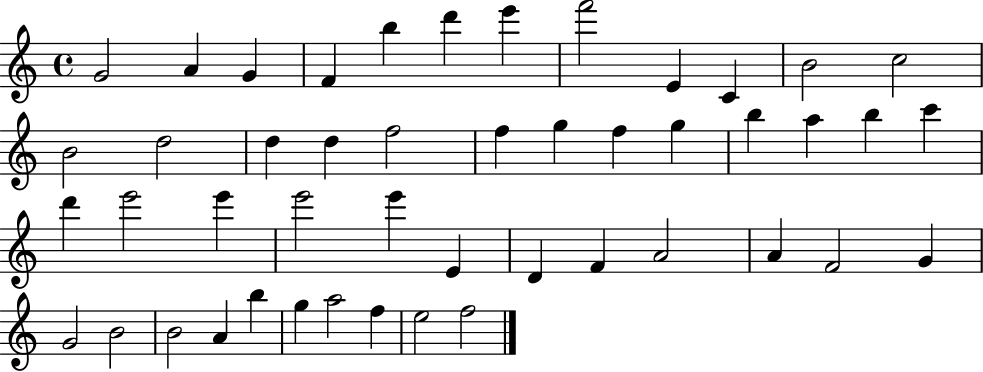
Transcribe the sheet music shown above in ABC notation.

X:1
T:
M:C
L:1/8
K:C
G4 A2 G2 | F2 b2 d'2 e'2 | f'4 E2 C2 | B4 c4 |
B4 d4 | d2 d2 f4 | f2 g2 f2 g2 | b2 a2 b2 c'2 |
d'2 e'4 e'2 | e'4 e'2 E2 | D2 F2 A4 | A2 F4 G2 |
G4 B4 | B4 A2 b2 | g2 a4 f2 | e4 f4 |]